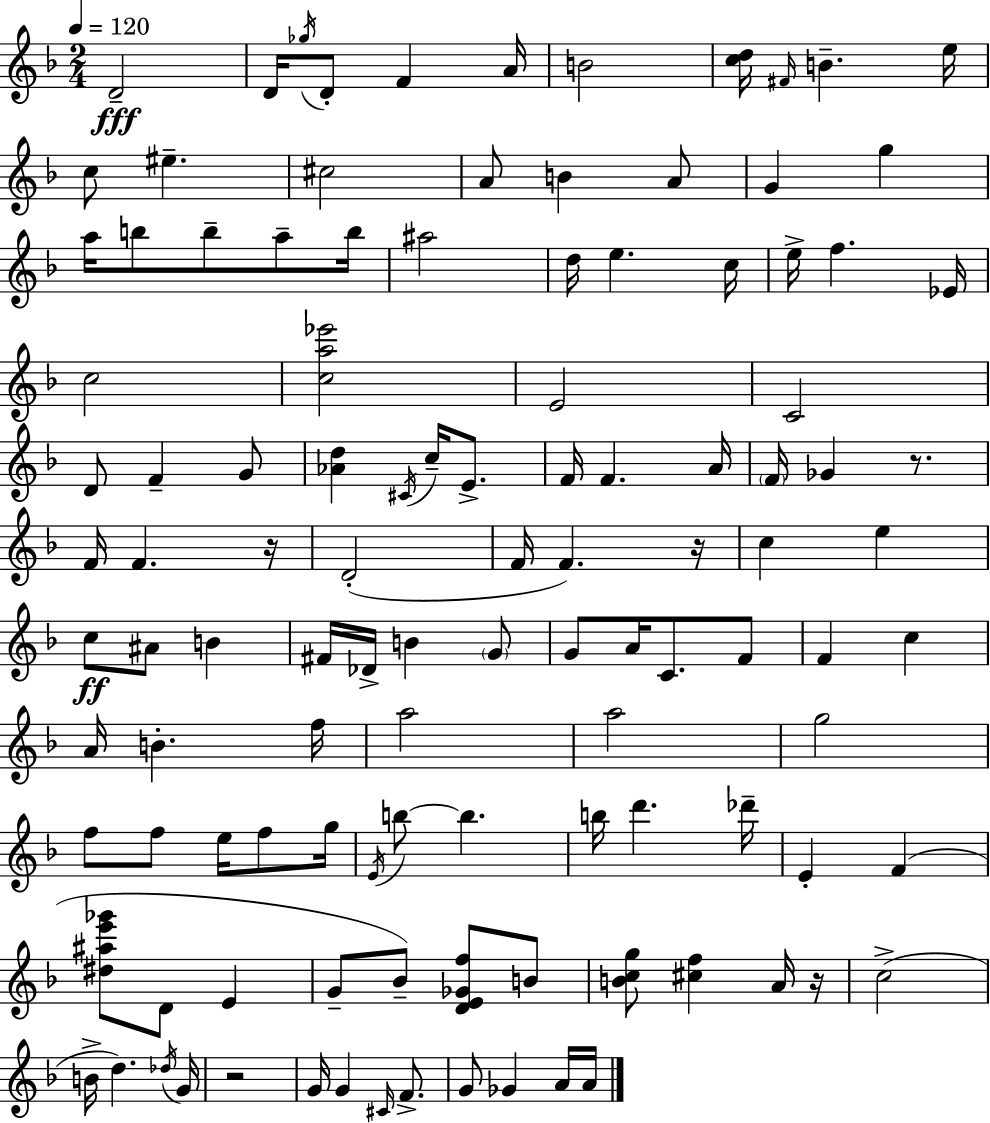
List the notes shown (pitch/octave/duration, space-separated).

D4/h D4/s {Gb5/s} D4/e F4/q A4/s B4/h [C5,D5]/s {F#4/s} B4/q. E5/s C5/e E#5/q. C#5/h A4/e B4/q A4/e G4/q G5/q A5/s B5/e B5/e A5/e B5/s A#5/h D5/s E5/q. C5/s E5/s F5/q. Eb4/s C5/h [C5,A5,Eb6]/h E4/h C4/h D4/e F4/q G4/e [Ab4,D5]/q {C#4/s} C5/s E4/e. F4/s F4/q. A4/s F4/s Gb4/q R/e. F4/s F4/q. R/s D4/h F4/s F4/q. R/s C5/q E5/q C5/e A#4/e B4/q F#4/s Db4/s B4/q G4/e G4/e A4/s C4/e. F4/e F4/q C5/q A4/s B4/q. F5/s A5/h A5/h G5/h F5/e F5/e E5/s F5/e G5/s {E4/s} B5/e B5/q. B5/s D6/q. Db6/s E4/q F4/q [D#5,A#5,E6,Gb6]/e D4/e E4/q G4/e Bb4/e [D4,E4,Gb4,F5]/e B4/e [B4,C5,G5]/e [C#5,F5]/q A4/s R/s C5/h B4/s D5/q. {Db5/s} G4/s R/h G4/s G4/q {C#4/s} F4/e. G4/e Gb4/q A4/s A4/s